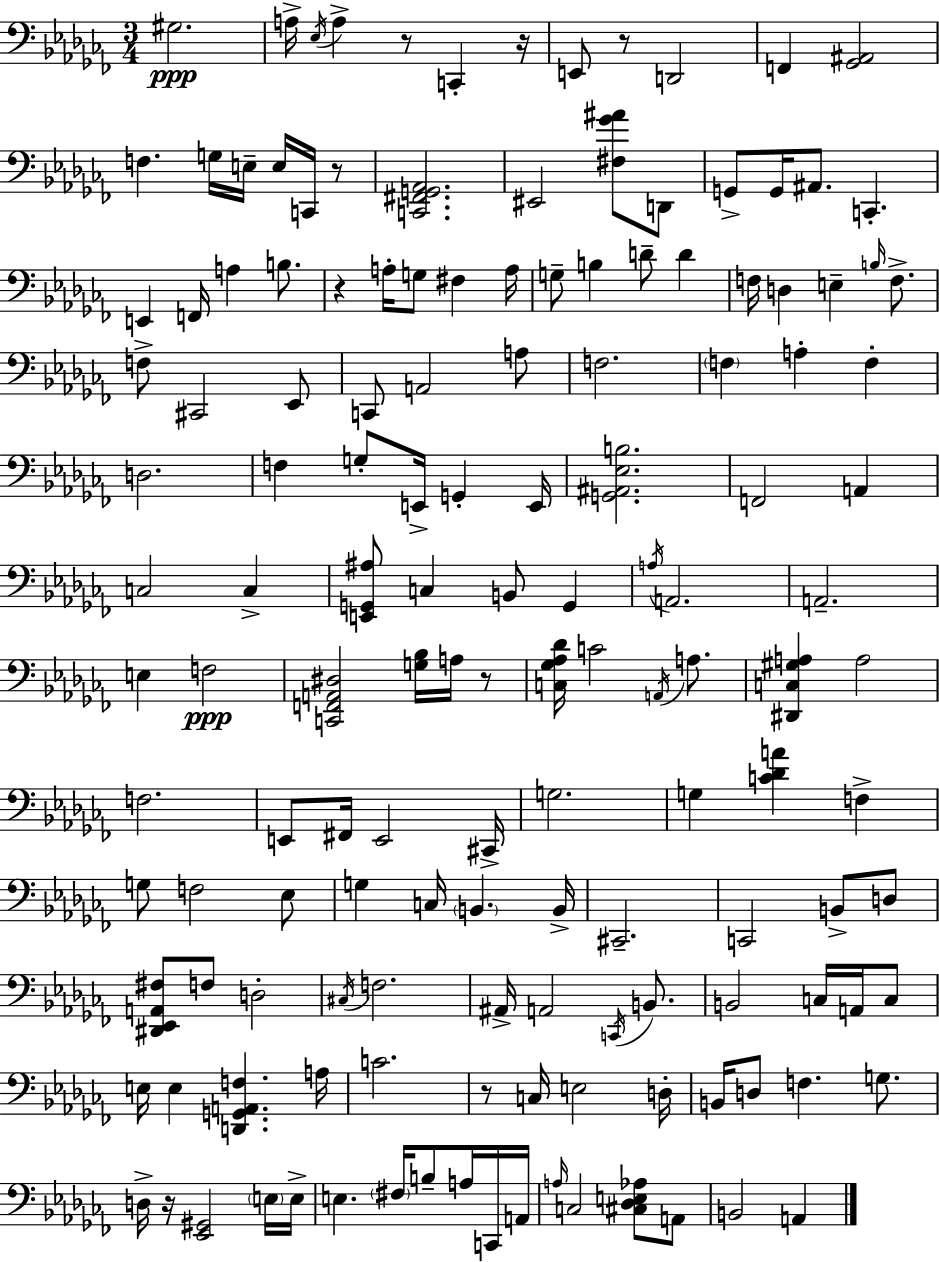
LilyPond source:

{
  \clef bass
  \numericTimeSignature
  \time 3/4
  \key aes \minor
  gis2.\ppp | a16-> \acciaccatura { ees16 } a4-> r8 c,4-. r16 | e,8 r8 d,2 | f,4 <ges, ais,>2 | \break f4. g16 e16-- e16 c,16 r8 | <c, fis, g, aes,>2. | eis,2 <fis ges' ais'>8 d,8 | g,8-> g,16 ais,8. c,4.-. | \break e,4 f,16 a4 b8. | r4 a16-. g8 fis4 a16 | g8-- b4 d'8-- d'4 | f16 d4 e4-- \grace { b16 } f8.-> | \break f8-> cis,2 ees,8 | c,8 a,2 a8 | f2. | \parenthesize f4 a4-. f4-. | \break d2. | f4 g8-. e,16-> g,4-. e,16 | <g, ais, ees b>2. | f,2 a,4 | \break c2 c4-> | <e, g, ais>8 c4 b,8 g,4 | \acciaccatura { a16 } a,2. | a,2.-- | \break e4 f2\ppp | <c, f, a, dis>2 <g bes>16 a16 r8 | <c ges aes des'>16 c'2 \acciaccatura { a,16 } a8. | <dis, c gis a>4 a2 | \break f2. | e,8 fis,16 e,2 cis,16-> | g2. | g4 <c' des' a'>4 f4-> | \break g8 f2 ees8 | g4 c16 \parenthesize b,4. b,16-> | cis,2.-- | c,2 b,8-> d8 | \break <dis, ees, a, fis>8 f8 d2-. | \acciaccatura { cis16 } f2. | ais,16-> a,2 \acciaccatura { c,16 } b,8. | b,2 c16 a,16 c8 | \break e16 e4 <d, g, a, f>4. a16 | c'2. | r8 c16 e2 d16-. | b,16 d8 f4. g8. | \break d16-> r16 <ees, gis,>2 \parenthesize e16 e16-> | e4. \parenthesize fis16 b8-- a16 c,16 a,16 | \grace { a16 } c2 <cis des e aes>8 a,8 | b,2 a,4 | \break \bar "|."
}